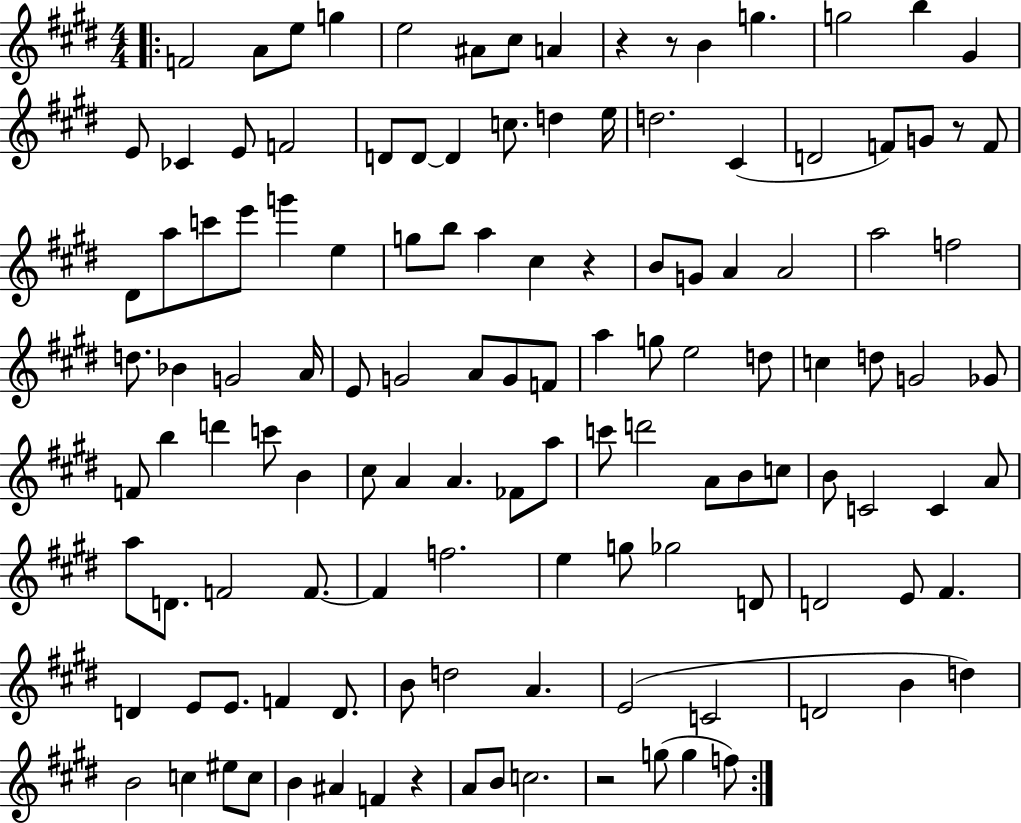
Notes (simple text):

F4/h A4/e E5/e G5/q E5/h A#4/e C#5/e A4/q R/q R/e B4/q G5/q. G5/h B5/q G#4/q E4/e Cb4/q E4/e F4/h D4/e D4/e D4/q C5/e. D5/q E5/s D5/h. C#4/q D4/h F4/e G4/e R/e F4/e D#4/e A5/e C6/e E6/e G6/q E5/q G5/e B5/e A5/q C#5/q R/q B4/e G4/e A4/q A4/h A5/h F5/h D5/e. Bb4/q G4/h A4/s E4/e G4/h A4/e G4/e F4/e A5/q G5/e E5/h D5/e C5/q D5/e G4/h Gb4/e F4/e B5/q D6/q C6/e B4/q C#5/e A4/q A4/q. Fb4/e A5/e C6/e D6/h A4/e B4/e C5/e B4/e C4/h C4/q A4/e A5/e D4/e. F4/h F4/e. F4/q F5/h. E5/q G5/e Gb5/h D4/e D4/h E4/e F#4/q. D4/q E4/e E4/e. F4/q D4/e. B4/e D5/h A4/q. E4/h C4/h D4/h B4/q D5/q B4/h C5/q E#5/e C5/e B4/q A#4/q F4/q R/q A4/e B4/e C5/h. R/h G5/e G5/q F5/e